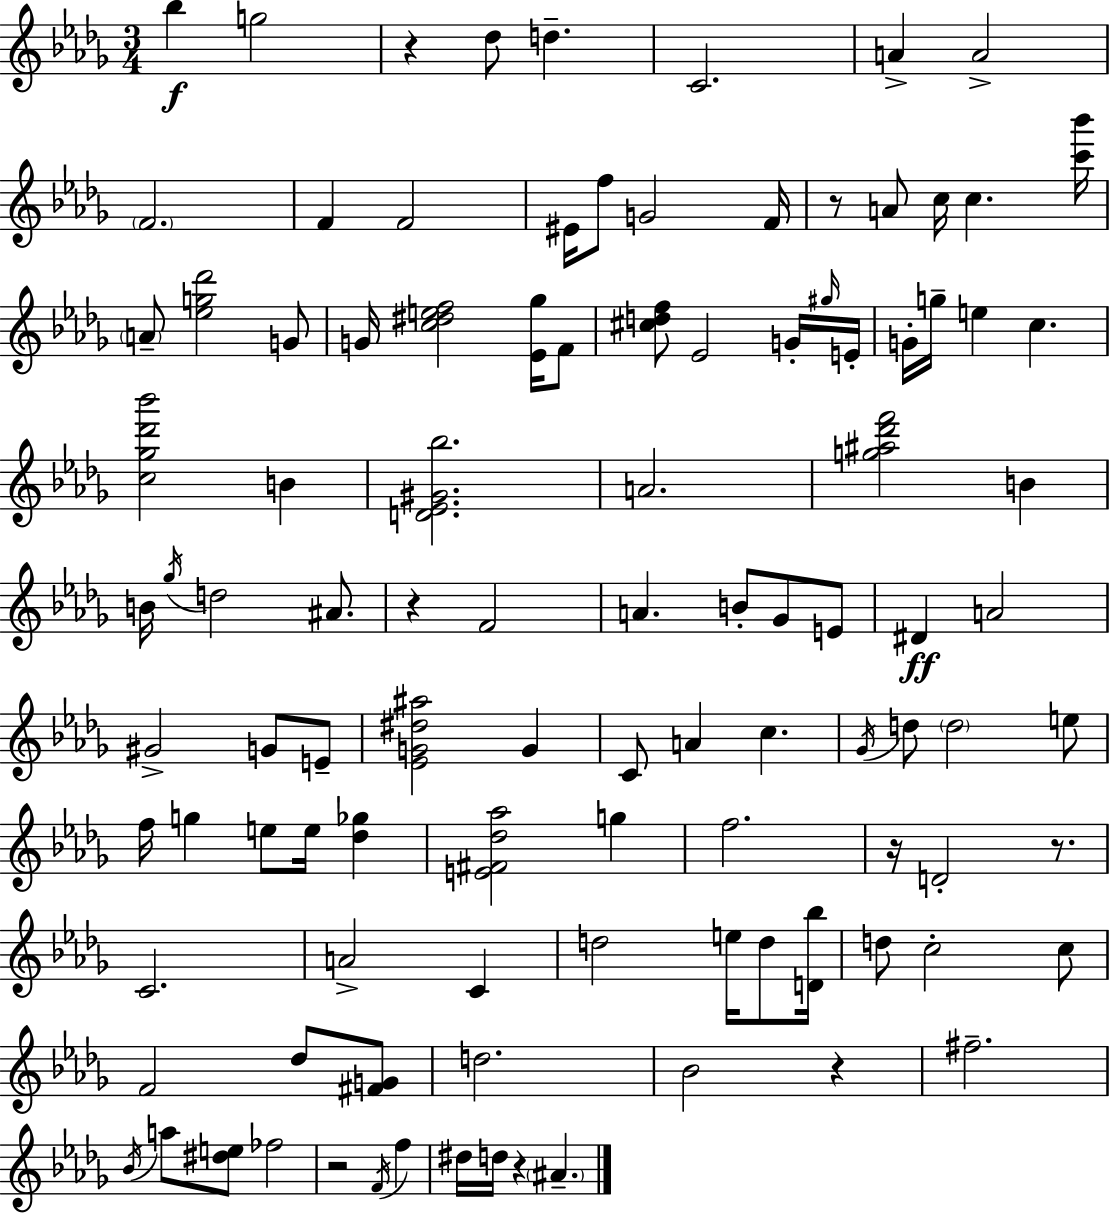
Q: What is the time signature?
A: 3/4